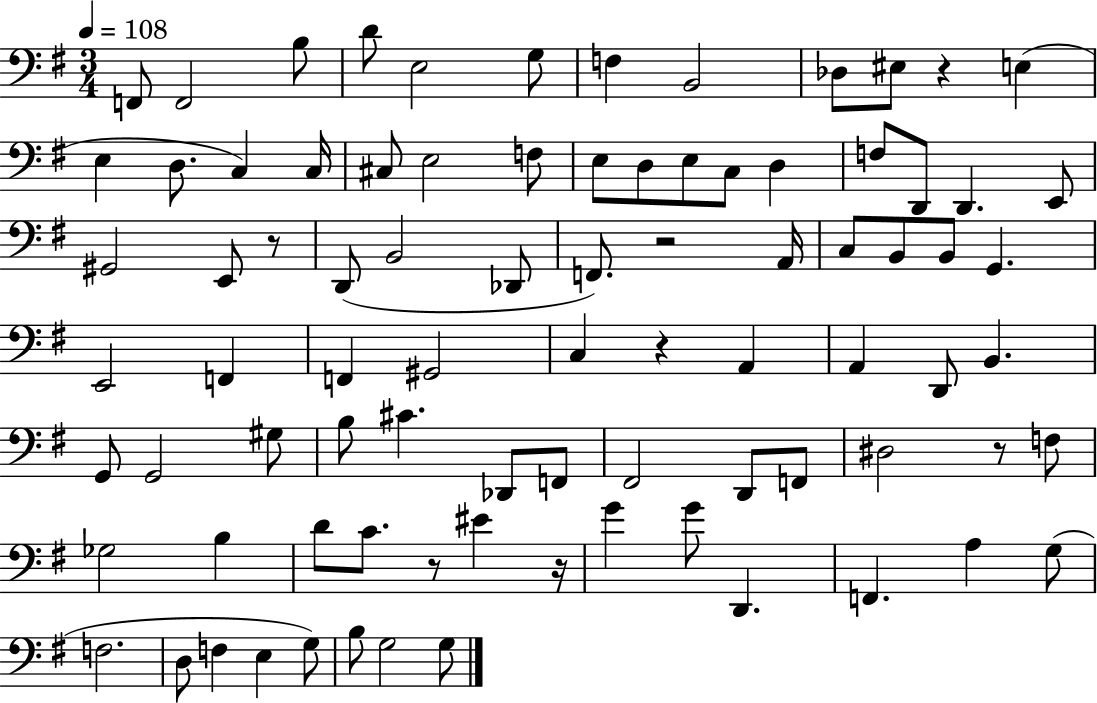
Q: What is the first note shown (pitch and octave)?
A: F2